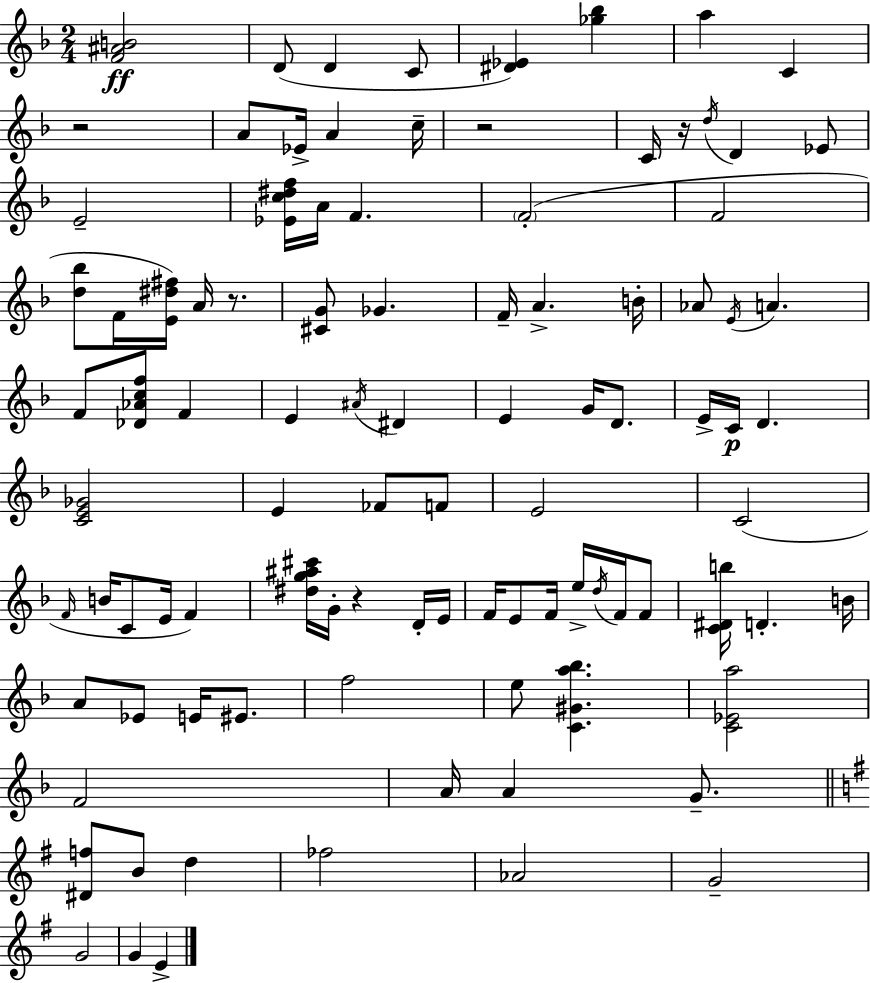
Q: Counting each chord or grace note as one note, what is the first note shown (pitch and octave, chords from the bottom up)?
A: [F4,A#4,B4]